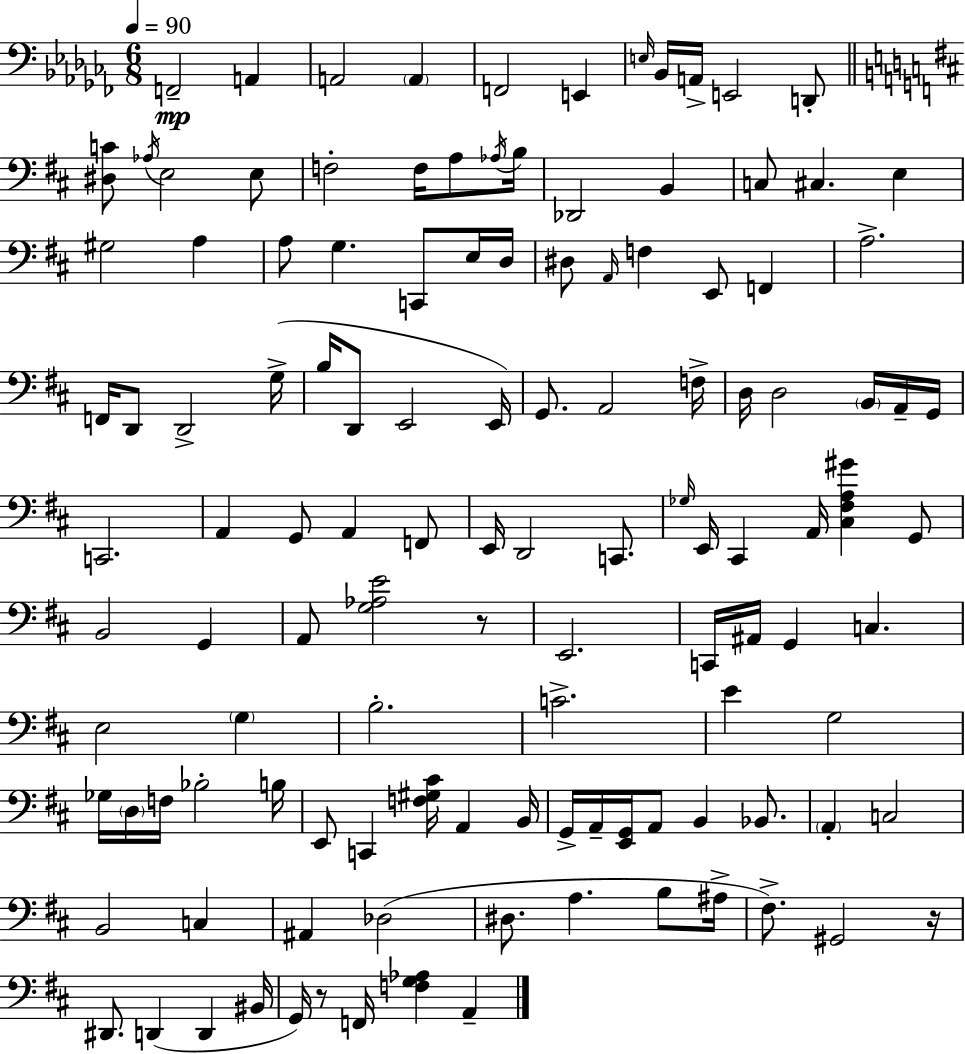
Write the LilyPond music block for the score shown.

{
  \clef bass
  \numericTimeSignature
  \time 6/8
  \key aes \minor
  \tempo 4 = 90
  f,2--\mp a,4 | a,2 \parenthesize a,4 | f,2 e,4 | \grace { e16 } bes,16 a,16-> e,2 d,8-. | \break \bar "||" \break \key b \minor <dis c'>8 \acciaccatura { aes16 } e2 e8 | f2-. f16 a8 \acciaccatura { aes16 } b16 | des,2 b,4 | c8 cis4. e4 | \break gis2 a4 | a8 g4. c,8 e16 d16 | dis8 \grace { a,16 } f4 e,8 f,4 | a2.-> | \break f,16 d,8 d,2-> g16->( | b16 d,8 e,2 e,16) | g,8. a,2 f16-> | d16 d2 \parenthesize b,16 a,16-- g,16 | \break c,2. | a,4 g,8 a,4 f,8 | e,16 d,2 c,8. | \grace { ges16 } e,16 cis,4 a,16 <cis fis a gis'>4 g,8 | \break b,2 g,4 | a,8 <g aes e'>2 r8 | e,2. | c,16 ais,16 g,4 c4. | \break e2 \parenthesize g4 | b2.-. | c'2.-> | e'4 g2 | \break ges16 \parenthesize d16 f16 bes2-. b16 | e,8 c,4 <f gis cis'>16 a,4 b,16 | g,16-> a,16-- <e, g,>16 a,8 b,4 bes,8. | \parenthesize a,4-. c2 | \break b,2 c4 | ais,4 des2( | dis8. a4. b8 ais16-> | fis8.->) gis,2 r16 | \break dis,8. d,4( d,4 bis,16 | g,16) r8 f,16 <f g aes>4 a,4-- | \bar "|."
}